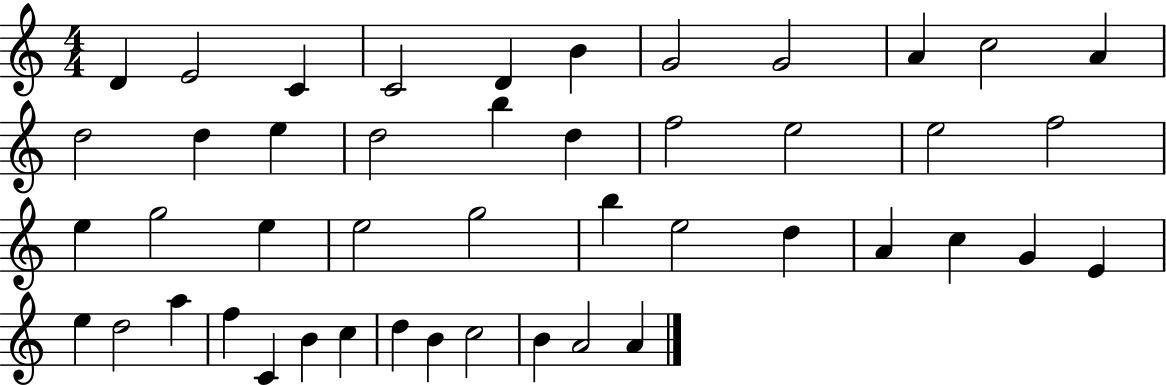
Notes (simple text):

D4/q E4/h C4/q C4/h D4/q B4/q G4/h G4/h A4/q C5/h A4/q D5/h D5/q E5/q D5/h B5/q D5/q F5/h E5/h E5/h F5/h E5/q G5/h E5/q E5/h G5/h B5/q E5/h D5/q A4/q C5/q G4/q E4/q E5/q D5/h A5/q F5/q C4/q B4/q C5/q D5/q B4/q C5/h B4/q A4/h A4/q